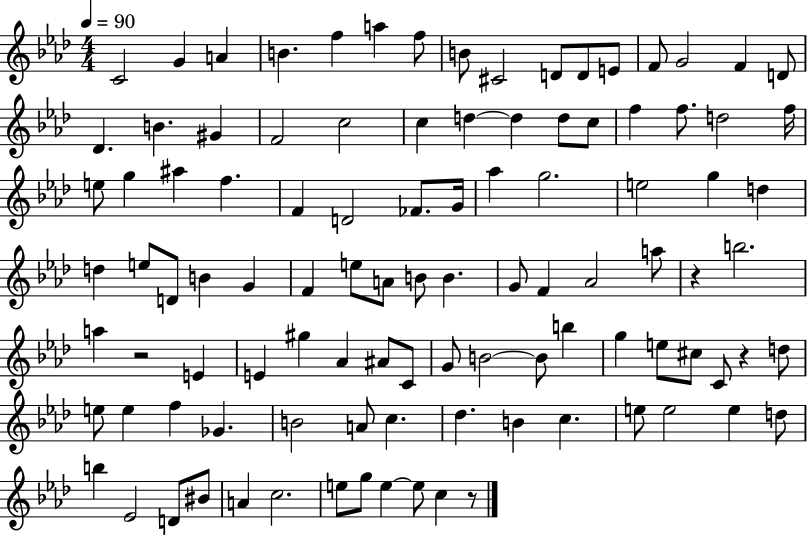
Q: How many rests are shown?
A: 4